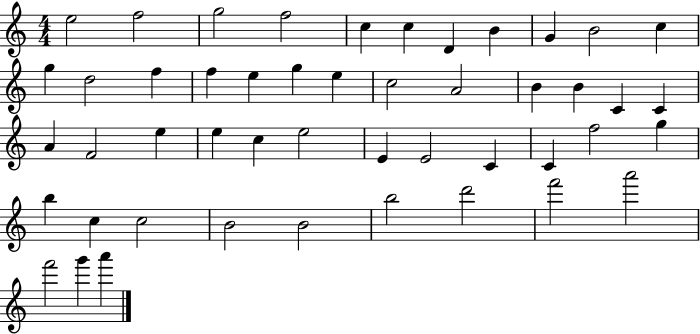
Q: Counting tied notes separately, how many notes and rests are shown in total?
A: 48